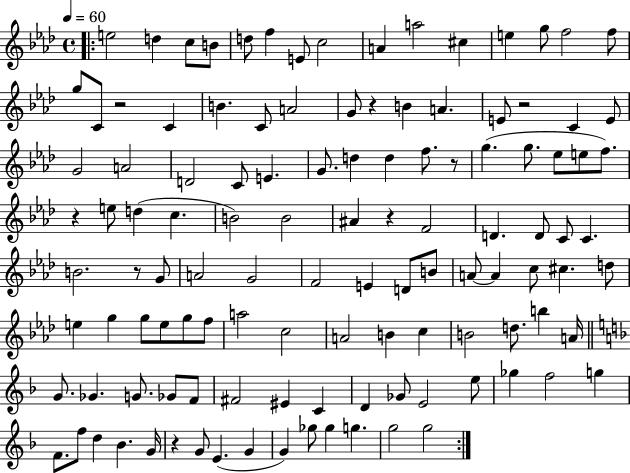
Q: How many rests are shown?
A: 8